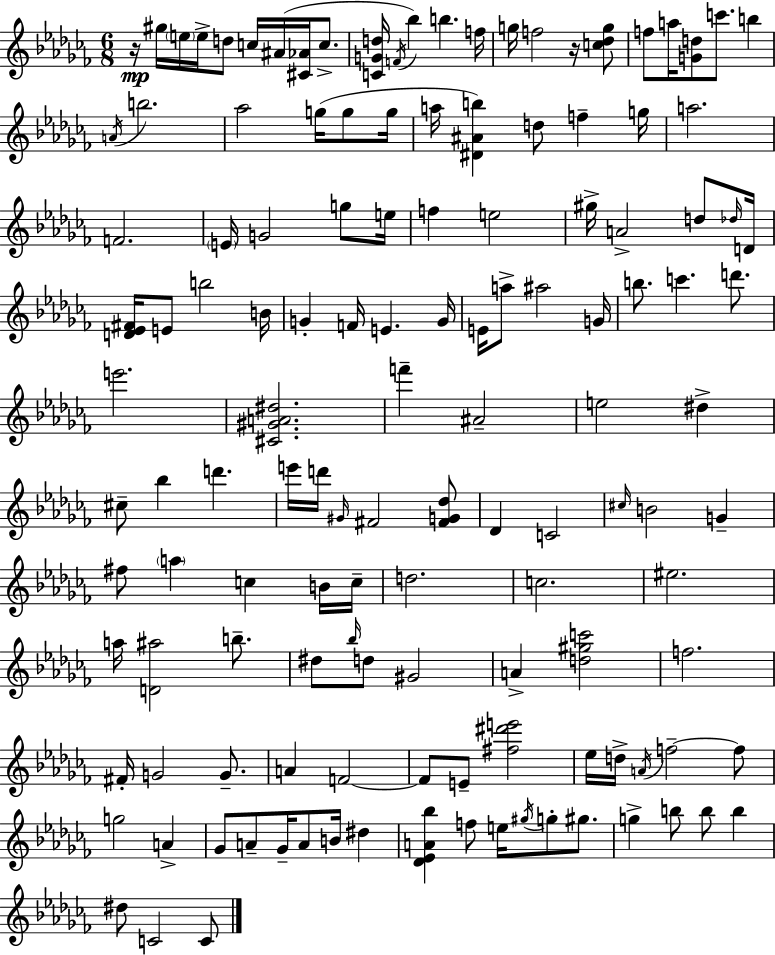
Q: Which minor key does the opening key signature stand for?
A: Ab minor